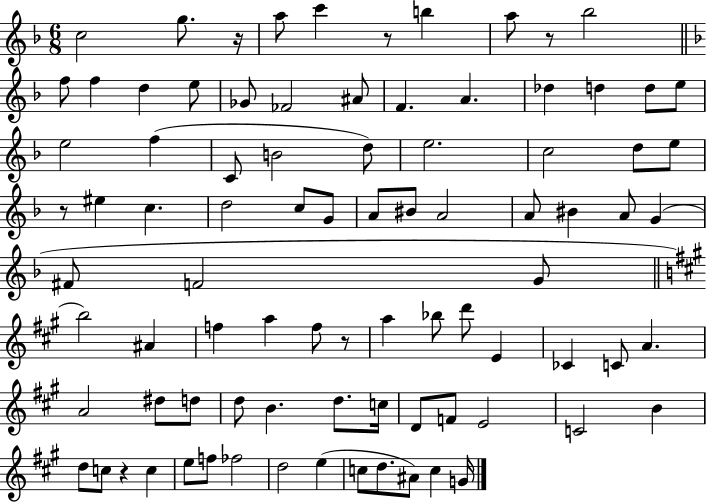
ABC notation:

X:1
T:
M:6/8
L:1/8
K:F
c4 g3/2 z/2 | a c'2 z =b2 | a z b4 ||
K:F
f f2 d2 e | _G _F4 ^A | F3 A3 | _d2 =d2 =d e |
e4 (f2 | C =B4 d) | e6 | c4 d e |
z ^e2 c3 | d4 c G | A ^B A4 | A ^B2 A (G2 |
^F =F4 G ||
K:A
b4) ^A2 | =f2 a2 =f z | a2 _b d' E2 | _C2 =C A3 |
A4 ^d =d | d B3 d3/2 =c/2 | D =F E4 | =C4 B2 |
d =c z2 =c2 | e =f _f4 | d4 (e2 | =c d3/2 ^A) =c2 =G/2 |]